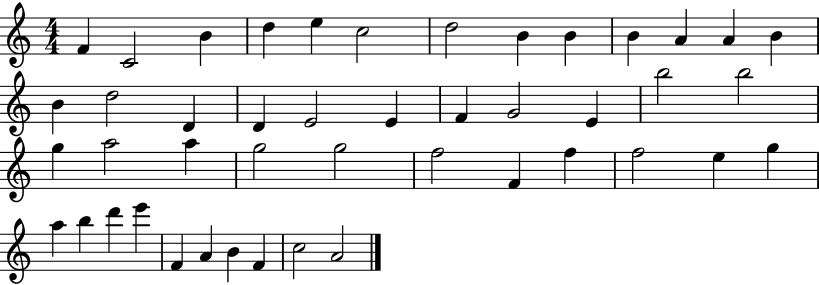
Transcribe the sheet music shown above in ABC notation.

X:1
T:
M:4/4
L:1/8
K:C
F2 C4 B2 | d2 e2 c4 | d4 B2 B2 | B2 A2 A2 B2 |
B2 d4 D2 | D2 E4 E2 | F2 G4 E2 | b4 b4 |
g2 a4 a2 | g4 g4 | f4 F2 f2 | f4 e2 g2 |
a2 b2 d'2 e'2 | F2 A2 B2 F2 | c4 A4 |]